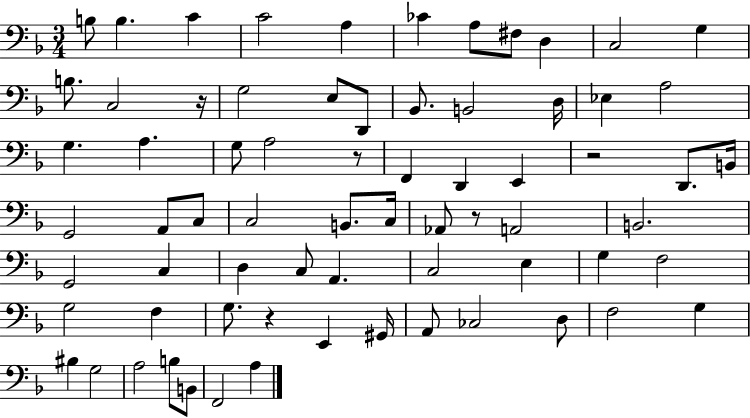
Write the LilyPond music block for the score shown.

{
  \clef bass
  \numericTimeSignature
  \time 3/4
  \key f \major
  b8 b4. c'4 | c'2 a4 | ces'4 a8 fis8 d4 | c2 g4 | \break b8. c2 r16 | g2 e8 d,8 | bes,8. b,2 d16 | ees4 a2 | \break g4. a4. | g8 a2 r8 | f,4 d,4 e,4 | r2 d,8. b,16 | \break g,2 a,8 c8 | c2 b,8. c16 | aes,8 r8 a,2 | b,2. | \break g,2 c4 | d4 c8 a,4. | c2 e4 | g4 f2 | \break g2 f4 | g8. r4 e,4 gis,16 | a,8 ces2 d8 | f2 g4 | \break bis4 g2 | a2 b8 b,8 | f,2 a4 | \bar "|."
}